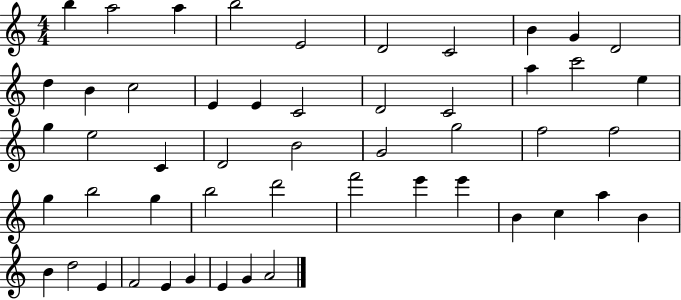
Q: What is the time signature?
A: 4/4